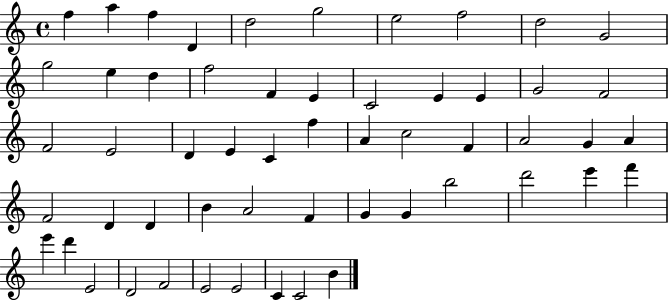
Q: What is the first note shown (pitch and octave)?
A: F5